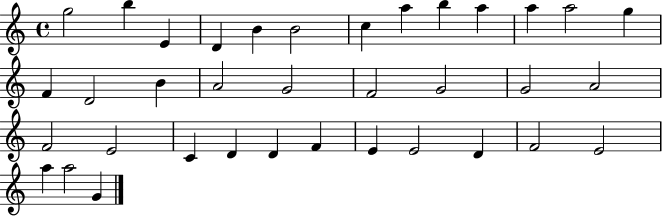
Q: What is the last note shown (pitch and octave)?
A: G4